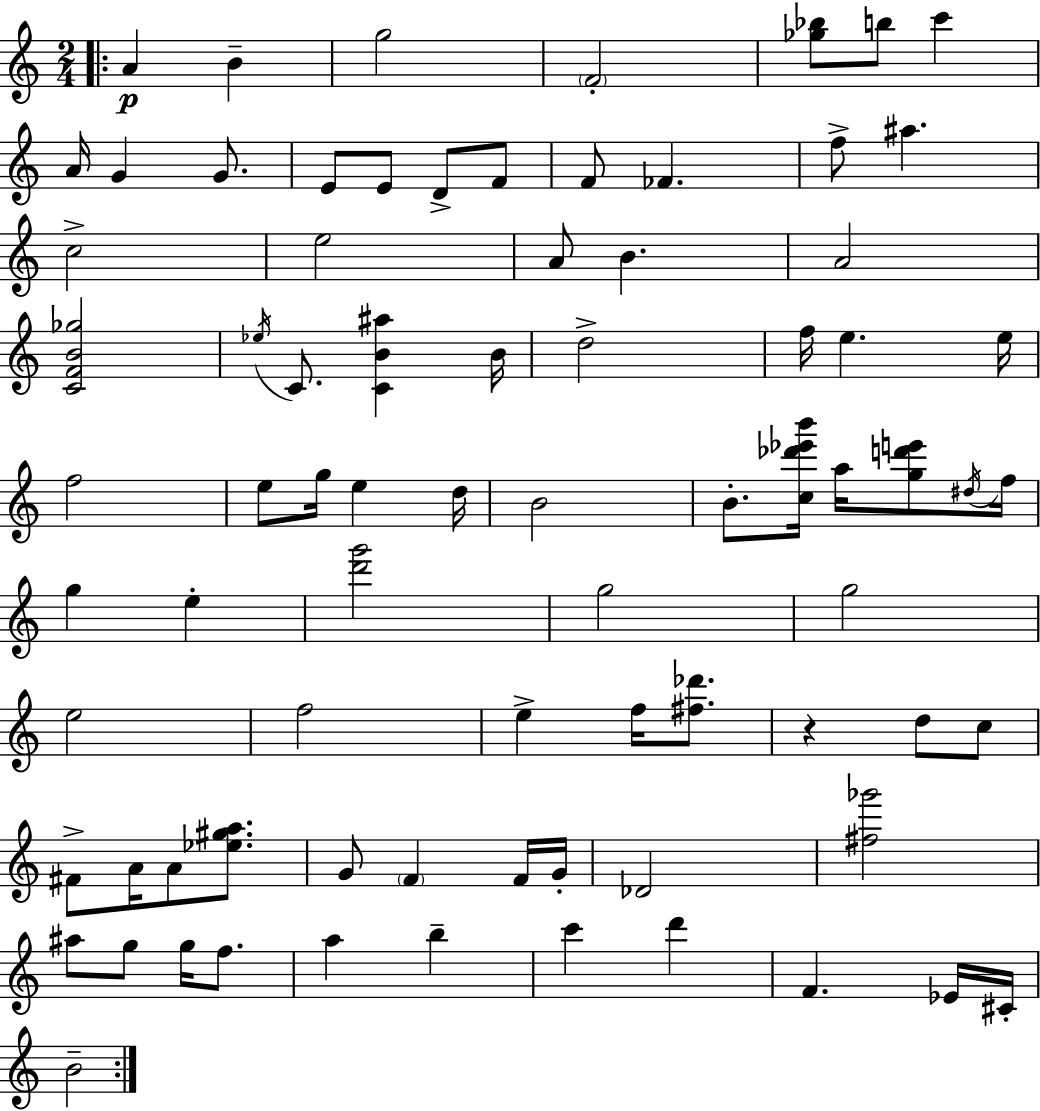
A4/q B4/q G5/h F4/h [Gb5,Bb5]/e B5/e C6/q A4/s G4/q G4/e. E4/e E4/e D4/e F4/e F4/e Fb4/q. F5/e A#5/q. C5/h E5/h A4/e B4/q. A4/h [C4,F4,B4,Gb5]/h {Eb5/s} C4/e. [C4,B4,A#5]/q B4/s D5/h F5/s E5/q. E5/s F5/h E5/e G5/s E5/q D5/s B4/h B4/e. [C5,Db6,Eb6,B6]/s A5/s [G5,D6,E6]/e {D#5/s} F5/s G5/q E5/q [D6,G6]/h G5/h G5/h E5/h F5/h E5/q F5/s [F#5,Db6]/e. R/q D5/e C5/e F#4/e A4/s A4/e [Eb5,G#5,A5]/e. G4/e F4/q F4/s G4/s Db4/h [F#5,Gb6]/h A#5/e G5/e G5/s F5/e. A5/q B5/q C6/q D6/q F4/q. Eb4/s C#4/s B4/h